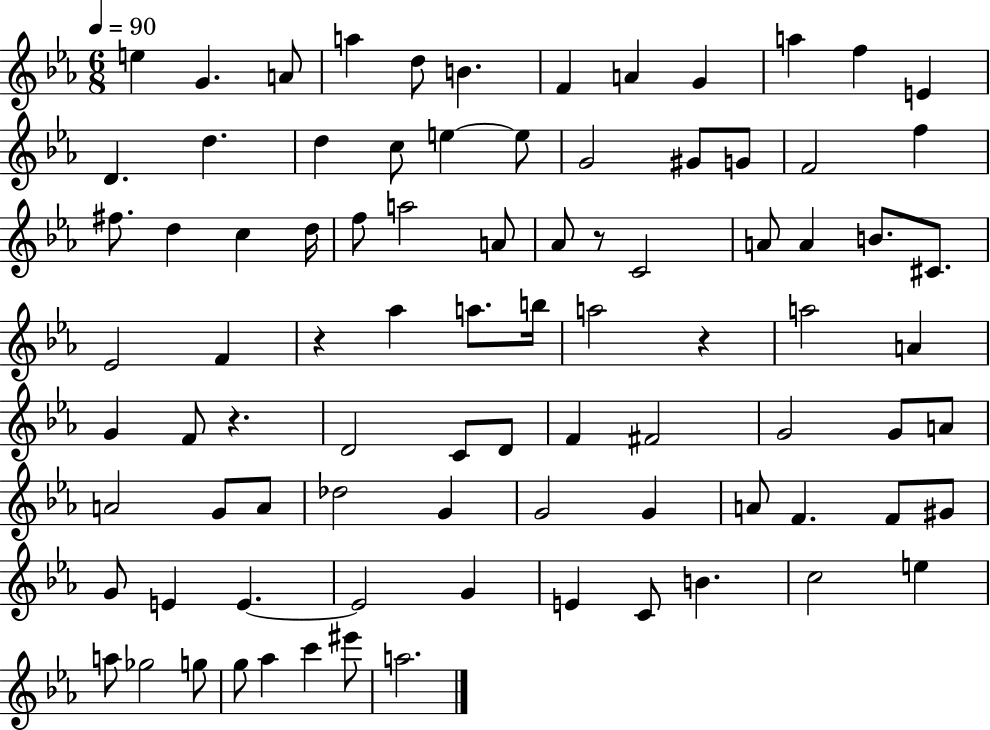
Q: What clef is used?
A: treble